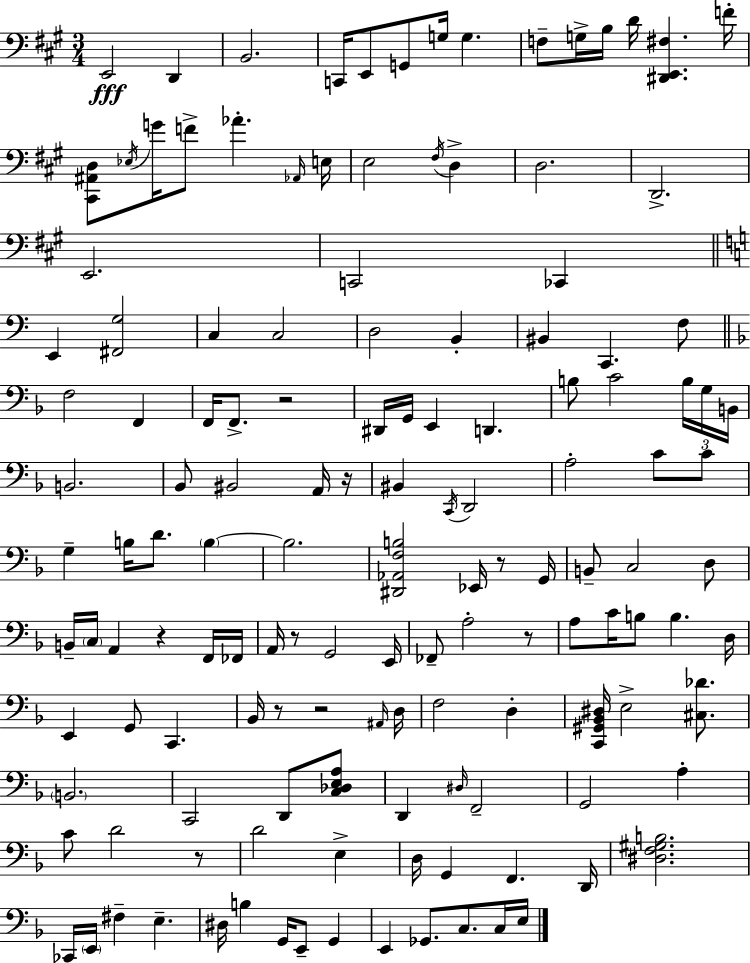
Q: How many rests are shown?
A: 9